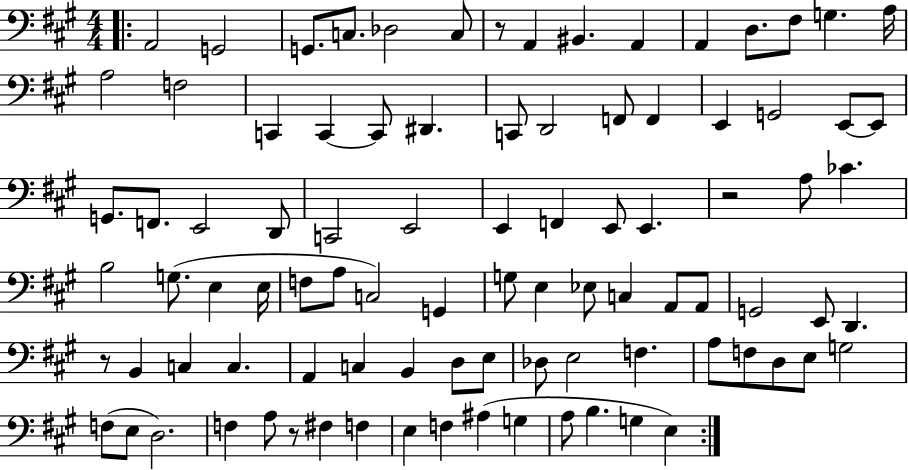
{
  \clef bass
  \numericTimeSignature
  \time 4/4
  \key a \major
  \repeat volta 2 { \bar ".|:" a,2 g,2 | g,8. c8. des2 c8 | r8 a,4 bis,4. a,4 | a,4 d8. fis8 g4. a16 | \break a2 f2 | c,4 c,4~ c,8 dis,4. | c,8 d,2 f,8 f,4 | e,4 g,2 e,8~ e,8 | \break g,8. f,8. e,2 d,8 | c,2 e,2 | e,4 f,4 e,8 e,4. | r2 a8 ces'4. | \break b2 g8.( e4 e16 | f8 a8 c2) g,4 | g8 e4 ees8 c4 a,8 a,8 | g,2 e,8 d,4. | \break r8 b,4 c4 c4. | a,4 c4 b,4 d8 e8 | des8 e2 f4. | a8 f8 d8 e8 g2 | \break f8( e8 d2.) | f4 a8 r8 fis4 f4 | e4 f4 ais4( g4 | a8 b4. g4 e4) | \break }
}